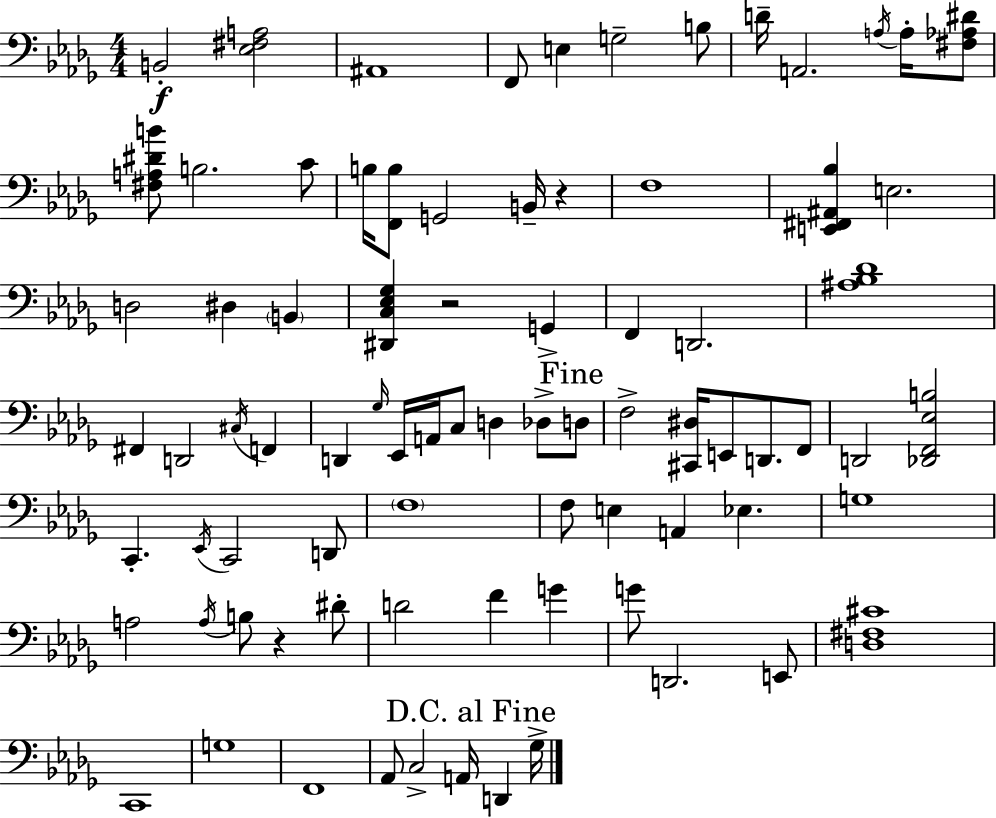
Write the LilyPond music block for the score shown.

{
  \clef bass
  \numericTimeSignature
  \time 4/4
  \key bes \minor
  b,2-.\f <ees fis a>2 | ais,1 | f,8 e4 g2-- b8 | d'16-- a,2. \acciaccatura { a16 } a16-. <fis aes dis'>8 | \break <fis a dis' b'>8 b2. c'8 | b16 <f, b>8 g,2 b,16-- r4 | f1 | <e, fis, ais, bes>4 e2. | \break d2 dis4 \parenthesize b,4 | <dis, c ees ges>4 r2 g,4-> | f,4 d,2. | <ais bes des'>1 | \break fis,4 d,2 \acciaccatura { cis16 } f,4 | d,4 \grace { ges16 } ees,16 a,16 c8 d4 des8-> d8 | \once \override Score.RehearsalMark.break-visibility = #begin-of-line-invisible \once \override Score.RehearsalMark.self-alignment-X = #RIGHT \mark "Fine" f2-> <cis, dis>16 e,8 d,8. f,8 | d,2 <des, f, ees b>2 | \break c,4.-. \acciaccatura { ees,16 } c,2 d,8 | \parenthesize f1 | f8 e4 a,4 ees4. | g1 | \break a2 \acciaccatura { a16 } b8 r4 dis'8-. | d'2 f'4 g'4 | g'8 d,2. e,8 | <d fis cis'>1 | \break c,1 | g1 | f,1 | aes,8 c2-> a,16 d,4 ges16-> | \break \once \override Score.RehearsalMark.break-visibility = #begin-of-line-invisible \once \override Score.RehearsalMark.self-alignment-X = #RIGHT \mark "D.C. al Fine" \bar "|."
}